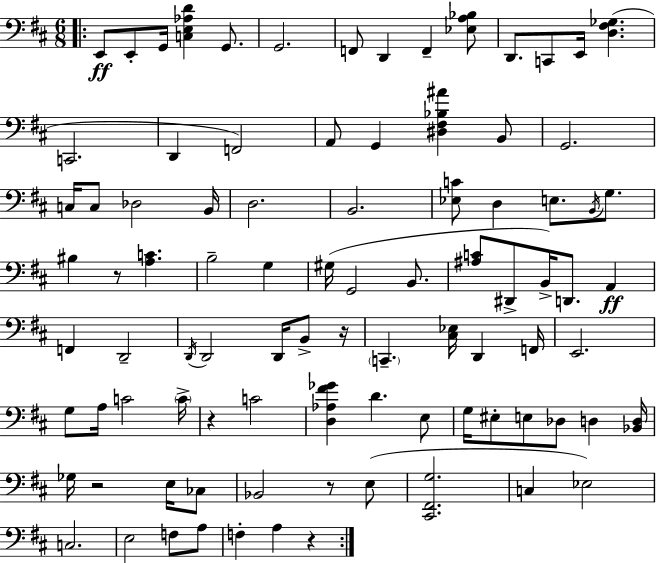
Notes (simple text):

E2/e E2/e G2/s [C3,E3,Ab3,D4]/q G2/e. G2/h. F2/e D2/q F2/q [Eb3,A3,Bb3]/e D2/e. C2/e E2/s [D3,F#3,Gb3]/q. C2/h. D2/q F2/h A2/e G2/q [D#3,F#3,Bb3,A#4]/q B2/e G2/h. C3/s C3/e Db3/h B2/s D3/h. B2/h. [Eb3,C4]/e D3/q E3/e. {B2/s} G3/e. B#3/q R/e [A3,C4]/q. B3/h G3/q G#3/s G2/h B2/e. [A#3,C4]/e D#2/e B2/s D2/e. A2/q F2/q D2/h {D2/s} D2/h D2/s B2/e R/s C2/q. [C#3,Eb3]/s D2/q F2/s E2/h. G3/e A3/s C4/h C4/s R/q C4/h [D3,Ab3,F#4,Gb4]/q D4/q. E3/e G3/s E#3/e E3/e Db3/e D3/q [Bb2,D3]/s Gb3/s R/h E3/s Cb3/e Bb2/h R/e E3/e [C#2,F#2,G3]/h. C3/q Eb3/h C3/h. E3/h F3/e A3/e F3/q A3/q R/q